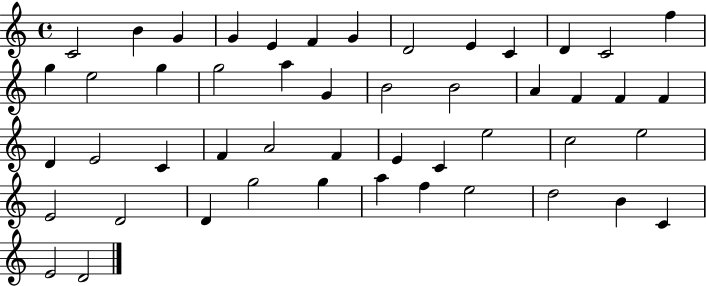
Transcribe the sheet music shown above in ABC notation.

X:1
T:
M:C
L:1/8
K:C
C4 B2 G2 | G2 E2 F2 G2 | D4 E2 C2 | D2 C4 f2 |
g2 e4 g2 | g4 a2 G2 | B4 B4 | A2 F2 F2 F2 |
D2 E4 C2 | F2 A4 F2 | E2 C2 e4 | c4 e4 |
E4 D4 | D2 g4 g2 | a2 f2 e4 | d4 B2 C2 |
E4 D4 |]